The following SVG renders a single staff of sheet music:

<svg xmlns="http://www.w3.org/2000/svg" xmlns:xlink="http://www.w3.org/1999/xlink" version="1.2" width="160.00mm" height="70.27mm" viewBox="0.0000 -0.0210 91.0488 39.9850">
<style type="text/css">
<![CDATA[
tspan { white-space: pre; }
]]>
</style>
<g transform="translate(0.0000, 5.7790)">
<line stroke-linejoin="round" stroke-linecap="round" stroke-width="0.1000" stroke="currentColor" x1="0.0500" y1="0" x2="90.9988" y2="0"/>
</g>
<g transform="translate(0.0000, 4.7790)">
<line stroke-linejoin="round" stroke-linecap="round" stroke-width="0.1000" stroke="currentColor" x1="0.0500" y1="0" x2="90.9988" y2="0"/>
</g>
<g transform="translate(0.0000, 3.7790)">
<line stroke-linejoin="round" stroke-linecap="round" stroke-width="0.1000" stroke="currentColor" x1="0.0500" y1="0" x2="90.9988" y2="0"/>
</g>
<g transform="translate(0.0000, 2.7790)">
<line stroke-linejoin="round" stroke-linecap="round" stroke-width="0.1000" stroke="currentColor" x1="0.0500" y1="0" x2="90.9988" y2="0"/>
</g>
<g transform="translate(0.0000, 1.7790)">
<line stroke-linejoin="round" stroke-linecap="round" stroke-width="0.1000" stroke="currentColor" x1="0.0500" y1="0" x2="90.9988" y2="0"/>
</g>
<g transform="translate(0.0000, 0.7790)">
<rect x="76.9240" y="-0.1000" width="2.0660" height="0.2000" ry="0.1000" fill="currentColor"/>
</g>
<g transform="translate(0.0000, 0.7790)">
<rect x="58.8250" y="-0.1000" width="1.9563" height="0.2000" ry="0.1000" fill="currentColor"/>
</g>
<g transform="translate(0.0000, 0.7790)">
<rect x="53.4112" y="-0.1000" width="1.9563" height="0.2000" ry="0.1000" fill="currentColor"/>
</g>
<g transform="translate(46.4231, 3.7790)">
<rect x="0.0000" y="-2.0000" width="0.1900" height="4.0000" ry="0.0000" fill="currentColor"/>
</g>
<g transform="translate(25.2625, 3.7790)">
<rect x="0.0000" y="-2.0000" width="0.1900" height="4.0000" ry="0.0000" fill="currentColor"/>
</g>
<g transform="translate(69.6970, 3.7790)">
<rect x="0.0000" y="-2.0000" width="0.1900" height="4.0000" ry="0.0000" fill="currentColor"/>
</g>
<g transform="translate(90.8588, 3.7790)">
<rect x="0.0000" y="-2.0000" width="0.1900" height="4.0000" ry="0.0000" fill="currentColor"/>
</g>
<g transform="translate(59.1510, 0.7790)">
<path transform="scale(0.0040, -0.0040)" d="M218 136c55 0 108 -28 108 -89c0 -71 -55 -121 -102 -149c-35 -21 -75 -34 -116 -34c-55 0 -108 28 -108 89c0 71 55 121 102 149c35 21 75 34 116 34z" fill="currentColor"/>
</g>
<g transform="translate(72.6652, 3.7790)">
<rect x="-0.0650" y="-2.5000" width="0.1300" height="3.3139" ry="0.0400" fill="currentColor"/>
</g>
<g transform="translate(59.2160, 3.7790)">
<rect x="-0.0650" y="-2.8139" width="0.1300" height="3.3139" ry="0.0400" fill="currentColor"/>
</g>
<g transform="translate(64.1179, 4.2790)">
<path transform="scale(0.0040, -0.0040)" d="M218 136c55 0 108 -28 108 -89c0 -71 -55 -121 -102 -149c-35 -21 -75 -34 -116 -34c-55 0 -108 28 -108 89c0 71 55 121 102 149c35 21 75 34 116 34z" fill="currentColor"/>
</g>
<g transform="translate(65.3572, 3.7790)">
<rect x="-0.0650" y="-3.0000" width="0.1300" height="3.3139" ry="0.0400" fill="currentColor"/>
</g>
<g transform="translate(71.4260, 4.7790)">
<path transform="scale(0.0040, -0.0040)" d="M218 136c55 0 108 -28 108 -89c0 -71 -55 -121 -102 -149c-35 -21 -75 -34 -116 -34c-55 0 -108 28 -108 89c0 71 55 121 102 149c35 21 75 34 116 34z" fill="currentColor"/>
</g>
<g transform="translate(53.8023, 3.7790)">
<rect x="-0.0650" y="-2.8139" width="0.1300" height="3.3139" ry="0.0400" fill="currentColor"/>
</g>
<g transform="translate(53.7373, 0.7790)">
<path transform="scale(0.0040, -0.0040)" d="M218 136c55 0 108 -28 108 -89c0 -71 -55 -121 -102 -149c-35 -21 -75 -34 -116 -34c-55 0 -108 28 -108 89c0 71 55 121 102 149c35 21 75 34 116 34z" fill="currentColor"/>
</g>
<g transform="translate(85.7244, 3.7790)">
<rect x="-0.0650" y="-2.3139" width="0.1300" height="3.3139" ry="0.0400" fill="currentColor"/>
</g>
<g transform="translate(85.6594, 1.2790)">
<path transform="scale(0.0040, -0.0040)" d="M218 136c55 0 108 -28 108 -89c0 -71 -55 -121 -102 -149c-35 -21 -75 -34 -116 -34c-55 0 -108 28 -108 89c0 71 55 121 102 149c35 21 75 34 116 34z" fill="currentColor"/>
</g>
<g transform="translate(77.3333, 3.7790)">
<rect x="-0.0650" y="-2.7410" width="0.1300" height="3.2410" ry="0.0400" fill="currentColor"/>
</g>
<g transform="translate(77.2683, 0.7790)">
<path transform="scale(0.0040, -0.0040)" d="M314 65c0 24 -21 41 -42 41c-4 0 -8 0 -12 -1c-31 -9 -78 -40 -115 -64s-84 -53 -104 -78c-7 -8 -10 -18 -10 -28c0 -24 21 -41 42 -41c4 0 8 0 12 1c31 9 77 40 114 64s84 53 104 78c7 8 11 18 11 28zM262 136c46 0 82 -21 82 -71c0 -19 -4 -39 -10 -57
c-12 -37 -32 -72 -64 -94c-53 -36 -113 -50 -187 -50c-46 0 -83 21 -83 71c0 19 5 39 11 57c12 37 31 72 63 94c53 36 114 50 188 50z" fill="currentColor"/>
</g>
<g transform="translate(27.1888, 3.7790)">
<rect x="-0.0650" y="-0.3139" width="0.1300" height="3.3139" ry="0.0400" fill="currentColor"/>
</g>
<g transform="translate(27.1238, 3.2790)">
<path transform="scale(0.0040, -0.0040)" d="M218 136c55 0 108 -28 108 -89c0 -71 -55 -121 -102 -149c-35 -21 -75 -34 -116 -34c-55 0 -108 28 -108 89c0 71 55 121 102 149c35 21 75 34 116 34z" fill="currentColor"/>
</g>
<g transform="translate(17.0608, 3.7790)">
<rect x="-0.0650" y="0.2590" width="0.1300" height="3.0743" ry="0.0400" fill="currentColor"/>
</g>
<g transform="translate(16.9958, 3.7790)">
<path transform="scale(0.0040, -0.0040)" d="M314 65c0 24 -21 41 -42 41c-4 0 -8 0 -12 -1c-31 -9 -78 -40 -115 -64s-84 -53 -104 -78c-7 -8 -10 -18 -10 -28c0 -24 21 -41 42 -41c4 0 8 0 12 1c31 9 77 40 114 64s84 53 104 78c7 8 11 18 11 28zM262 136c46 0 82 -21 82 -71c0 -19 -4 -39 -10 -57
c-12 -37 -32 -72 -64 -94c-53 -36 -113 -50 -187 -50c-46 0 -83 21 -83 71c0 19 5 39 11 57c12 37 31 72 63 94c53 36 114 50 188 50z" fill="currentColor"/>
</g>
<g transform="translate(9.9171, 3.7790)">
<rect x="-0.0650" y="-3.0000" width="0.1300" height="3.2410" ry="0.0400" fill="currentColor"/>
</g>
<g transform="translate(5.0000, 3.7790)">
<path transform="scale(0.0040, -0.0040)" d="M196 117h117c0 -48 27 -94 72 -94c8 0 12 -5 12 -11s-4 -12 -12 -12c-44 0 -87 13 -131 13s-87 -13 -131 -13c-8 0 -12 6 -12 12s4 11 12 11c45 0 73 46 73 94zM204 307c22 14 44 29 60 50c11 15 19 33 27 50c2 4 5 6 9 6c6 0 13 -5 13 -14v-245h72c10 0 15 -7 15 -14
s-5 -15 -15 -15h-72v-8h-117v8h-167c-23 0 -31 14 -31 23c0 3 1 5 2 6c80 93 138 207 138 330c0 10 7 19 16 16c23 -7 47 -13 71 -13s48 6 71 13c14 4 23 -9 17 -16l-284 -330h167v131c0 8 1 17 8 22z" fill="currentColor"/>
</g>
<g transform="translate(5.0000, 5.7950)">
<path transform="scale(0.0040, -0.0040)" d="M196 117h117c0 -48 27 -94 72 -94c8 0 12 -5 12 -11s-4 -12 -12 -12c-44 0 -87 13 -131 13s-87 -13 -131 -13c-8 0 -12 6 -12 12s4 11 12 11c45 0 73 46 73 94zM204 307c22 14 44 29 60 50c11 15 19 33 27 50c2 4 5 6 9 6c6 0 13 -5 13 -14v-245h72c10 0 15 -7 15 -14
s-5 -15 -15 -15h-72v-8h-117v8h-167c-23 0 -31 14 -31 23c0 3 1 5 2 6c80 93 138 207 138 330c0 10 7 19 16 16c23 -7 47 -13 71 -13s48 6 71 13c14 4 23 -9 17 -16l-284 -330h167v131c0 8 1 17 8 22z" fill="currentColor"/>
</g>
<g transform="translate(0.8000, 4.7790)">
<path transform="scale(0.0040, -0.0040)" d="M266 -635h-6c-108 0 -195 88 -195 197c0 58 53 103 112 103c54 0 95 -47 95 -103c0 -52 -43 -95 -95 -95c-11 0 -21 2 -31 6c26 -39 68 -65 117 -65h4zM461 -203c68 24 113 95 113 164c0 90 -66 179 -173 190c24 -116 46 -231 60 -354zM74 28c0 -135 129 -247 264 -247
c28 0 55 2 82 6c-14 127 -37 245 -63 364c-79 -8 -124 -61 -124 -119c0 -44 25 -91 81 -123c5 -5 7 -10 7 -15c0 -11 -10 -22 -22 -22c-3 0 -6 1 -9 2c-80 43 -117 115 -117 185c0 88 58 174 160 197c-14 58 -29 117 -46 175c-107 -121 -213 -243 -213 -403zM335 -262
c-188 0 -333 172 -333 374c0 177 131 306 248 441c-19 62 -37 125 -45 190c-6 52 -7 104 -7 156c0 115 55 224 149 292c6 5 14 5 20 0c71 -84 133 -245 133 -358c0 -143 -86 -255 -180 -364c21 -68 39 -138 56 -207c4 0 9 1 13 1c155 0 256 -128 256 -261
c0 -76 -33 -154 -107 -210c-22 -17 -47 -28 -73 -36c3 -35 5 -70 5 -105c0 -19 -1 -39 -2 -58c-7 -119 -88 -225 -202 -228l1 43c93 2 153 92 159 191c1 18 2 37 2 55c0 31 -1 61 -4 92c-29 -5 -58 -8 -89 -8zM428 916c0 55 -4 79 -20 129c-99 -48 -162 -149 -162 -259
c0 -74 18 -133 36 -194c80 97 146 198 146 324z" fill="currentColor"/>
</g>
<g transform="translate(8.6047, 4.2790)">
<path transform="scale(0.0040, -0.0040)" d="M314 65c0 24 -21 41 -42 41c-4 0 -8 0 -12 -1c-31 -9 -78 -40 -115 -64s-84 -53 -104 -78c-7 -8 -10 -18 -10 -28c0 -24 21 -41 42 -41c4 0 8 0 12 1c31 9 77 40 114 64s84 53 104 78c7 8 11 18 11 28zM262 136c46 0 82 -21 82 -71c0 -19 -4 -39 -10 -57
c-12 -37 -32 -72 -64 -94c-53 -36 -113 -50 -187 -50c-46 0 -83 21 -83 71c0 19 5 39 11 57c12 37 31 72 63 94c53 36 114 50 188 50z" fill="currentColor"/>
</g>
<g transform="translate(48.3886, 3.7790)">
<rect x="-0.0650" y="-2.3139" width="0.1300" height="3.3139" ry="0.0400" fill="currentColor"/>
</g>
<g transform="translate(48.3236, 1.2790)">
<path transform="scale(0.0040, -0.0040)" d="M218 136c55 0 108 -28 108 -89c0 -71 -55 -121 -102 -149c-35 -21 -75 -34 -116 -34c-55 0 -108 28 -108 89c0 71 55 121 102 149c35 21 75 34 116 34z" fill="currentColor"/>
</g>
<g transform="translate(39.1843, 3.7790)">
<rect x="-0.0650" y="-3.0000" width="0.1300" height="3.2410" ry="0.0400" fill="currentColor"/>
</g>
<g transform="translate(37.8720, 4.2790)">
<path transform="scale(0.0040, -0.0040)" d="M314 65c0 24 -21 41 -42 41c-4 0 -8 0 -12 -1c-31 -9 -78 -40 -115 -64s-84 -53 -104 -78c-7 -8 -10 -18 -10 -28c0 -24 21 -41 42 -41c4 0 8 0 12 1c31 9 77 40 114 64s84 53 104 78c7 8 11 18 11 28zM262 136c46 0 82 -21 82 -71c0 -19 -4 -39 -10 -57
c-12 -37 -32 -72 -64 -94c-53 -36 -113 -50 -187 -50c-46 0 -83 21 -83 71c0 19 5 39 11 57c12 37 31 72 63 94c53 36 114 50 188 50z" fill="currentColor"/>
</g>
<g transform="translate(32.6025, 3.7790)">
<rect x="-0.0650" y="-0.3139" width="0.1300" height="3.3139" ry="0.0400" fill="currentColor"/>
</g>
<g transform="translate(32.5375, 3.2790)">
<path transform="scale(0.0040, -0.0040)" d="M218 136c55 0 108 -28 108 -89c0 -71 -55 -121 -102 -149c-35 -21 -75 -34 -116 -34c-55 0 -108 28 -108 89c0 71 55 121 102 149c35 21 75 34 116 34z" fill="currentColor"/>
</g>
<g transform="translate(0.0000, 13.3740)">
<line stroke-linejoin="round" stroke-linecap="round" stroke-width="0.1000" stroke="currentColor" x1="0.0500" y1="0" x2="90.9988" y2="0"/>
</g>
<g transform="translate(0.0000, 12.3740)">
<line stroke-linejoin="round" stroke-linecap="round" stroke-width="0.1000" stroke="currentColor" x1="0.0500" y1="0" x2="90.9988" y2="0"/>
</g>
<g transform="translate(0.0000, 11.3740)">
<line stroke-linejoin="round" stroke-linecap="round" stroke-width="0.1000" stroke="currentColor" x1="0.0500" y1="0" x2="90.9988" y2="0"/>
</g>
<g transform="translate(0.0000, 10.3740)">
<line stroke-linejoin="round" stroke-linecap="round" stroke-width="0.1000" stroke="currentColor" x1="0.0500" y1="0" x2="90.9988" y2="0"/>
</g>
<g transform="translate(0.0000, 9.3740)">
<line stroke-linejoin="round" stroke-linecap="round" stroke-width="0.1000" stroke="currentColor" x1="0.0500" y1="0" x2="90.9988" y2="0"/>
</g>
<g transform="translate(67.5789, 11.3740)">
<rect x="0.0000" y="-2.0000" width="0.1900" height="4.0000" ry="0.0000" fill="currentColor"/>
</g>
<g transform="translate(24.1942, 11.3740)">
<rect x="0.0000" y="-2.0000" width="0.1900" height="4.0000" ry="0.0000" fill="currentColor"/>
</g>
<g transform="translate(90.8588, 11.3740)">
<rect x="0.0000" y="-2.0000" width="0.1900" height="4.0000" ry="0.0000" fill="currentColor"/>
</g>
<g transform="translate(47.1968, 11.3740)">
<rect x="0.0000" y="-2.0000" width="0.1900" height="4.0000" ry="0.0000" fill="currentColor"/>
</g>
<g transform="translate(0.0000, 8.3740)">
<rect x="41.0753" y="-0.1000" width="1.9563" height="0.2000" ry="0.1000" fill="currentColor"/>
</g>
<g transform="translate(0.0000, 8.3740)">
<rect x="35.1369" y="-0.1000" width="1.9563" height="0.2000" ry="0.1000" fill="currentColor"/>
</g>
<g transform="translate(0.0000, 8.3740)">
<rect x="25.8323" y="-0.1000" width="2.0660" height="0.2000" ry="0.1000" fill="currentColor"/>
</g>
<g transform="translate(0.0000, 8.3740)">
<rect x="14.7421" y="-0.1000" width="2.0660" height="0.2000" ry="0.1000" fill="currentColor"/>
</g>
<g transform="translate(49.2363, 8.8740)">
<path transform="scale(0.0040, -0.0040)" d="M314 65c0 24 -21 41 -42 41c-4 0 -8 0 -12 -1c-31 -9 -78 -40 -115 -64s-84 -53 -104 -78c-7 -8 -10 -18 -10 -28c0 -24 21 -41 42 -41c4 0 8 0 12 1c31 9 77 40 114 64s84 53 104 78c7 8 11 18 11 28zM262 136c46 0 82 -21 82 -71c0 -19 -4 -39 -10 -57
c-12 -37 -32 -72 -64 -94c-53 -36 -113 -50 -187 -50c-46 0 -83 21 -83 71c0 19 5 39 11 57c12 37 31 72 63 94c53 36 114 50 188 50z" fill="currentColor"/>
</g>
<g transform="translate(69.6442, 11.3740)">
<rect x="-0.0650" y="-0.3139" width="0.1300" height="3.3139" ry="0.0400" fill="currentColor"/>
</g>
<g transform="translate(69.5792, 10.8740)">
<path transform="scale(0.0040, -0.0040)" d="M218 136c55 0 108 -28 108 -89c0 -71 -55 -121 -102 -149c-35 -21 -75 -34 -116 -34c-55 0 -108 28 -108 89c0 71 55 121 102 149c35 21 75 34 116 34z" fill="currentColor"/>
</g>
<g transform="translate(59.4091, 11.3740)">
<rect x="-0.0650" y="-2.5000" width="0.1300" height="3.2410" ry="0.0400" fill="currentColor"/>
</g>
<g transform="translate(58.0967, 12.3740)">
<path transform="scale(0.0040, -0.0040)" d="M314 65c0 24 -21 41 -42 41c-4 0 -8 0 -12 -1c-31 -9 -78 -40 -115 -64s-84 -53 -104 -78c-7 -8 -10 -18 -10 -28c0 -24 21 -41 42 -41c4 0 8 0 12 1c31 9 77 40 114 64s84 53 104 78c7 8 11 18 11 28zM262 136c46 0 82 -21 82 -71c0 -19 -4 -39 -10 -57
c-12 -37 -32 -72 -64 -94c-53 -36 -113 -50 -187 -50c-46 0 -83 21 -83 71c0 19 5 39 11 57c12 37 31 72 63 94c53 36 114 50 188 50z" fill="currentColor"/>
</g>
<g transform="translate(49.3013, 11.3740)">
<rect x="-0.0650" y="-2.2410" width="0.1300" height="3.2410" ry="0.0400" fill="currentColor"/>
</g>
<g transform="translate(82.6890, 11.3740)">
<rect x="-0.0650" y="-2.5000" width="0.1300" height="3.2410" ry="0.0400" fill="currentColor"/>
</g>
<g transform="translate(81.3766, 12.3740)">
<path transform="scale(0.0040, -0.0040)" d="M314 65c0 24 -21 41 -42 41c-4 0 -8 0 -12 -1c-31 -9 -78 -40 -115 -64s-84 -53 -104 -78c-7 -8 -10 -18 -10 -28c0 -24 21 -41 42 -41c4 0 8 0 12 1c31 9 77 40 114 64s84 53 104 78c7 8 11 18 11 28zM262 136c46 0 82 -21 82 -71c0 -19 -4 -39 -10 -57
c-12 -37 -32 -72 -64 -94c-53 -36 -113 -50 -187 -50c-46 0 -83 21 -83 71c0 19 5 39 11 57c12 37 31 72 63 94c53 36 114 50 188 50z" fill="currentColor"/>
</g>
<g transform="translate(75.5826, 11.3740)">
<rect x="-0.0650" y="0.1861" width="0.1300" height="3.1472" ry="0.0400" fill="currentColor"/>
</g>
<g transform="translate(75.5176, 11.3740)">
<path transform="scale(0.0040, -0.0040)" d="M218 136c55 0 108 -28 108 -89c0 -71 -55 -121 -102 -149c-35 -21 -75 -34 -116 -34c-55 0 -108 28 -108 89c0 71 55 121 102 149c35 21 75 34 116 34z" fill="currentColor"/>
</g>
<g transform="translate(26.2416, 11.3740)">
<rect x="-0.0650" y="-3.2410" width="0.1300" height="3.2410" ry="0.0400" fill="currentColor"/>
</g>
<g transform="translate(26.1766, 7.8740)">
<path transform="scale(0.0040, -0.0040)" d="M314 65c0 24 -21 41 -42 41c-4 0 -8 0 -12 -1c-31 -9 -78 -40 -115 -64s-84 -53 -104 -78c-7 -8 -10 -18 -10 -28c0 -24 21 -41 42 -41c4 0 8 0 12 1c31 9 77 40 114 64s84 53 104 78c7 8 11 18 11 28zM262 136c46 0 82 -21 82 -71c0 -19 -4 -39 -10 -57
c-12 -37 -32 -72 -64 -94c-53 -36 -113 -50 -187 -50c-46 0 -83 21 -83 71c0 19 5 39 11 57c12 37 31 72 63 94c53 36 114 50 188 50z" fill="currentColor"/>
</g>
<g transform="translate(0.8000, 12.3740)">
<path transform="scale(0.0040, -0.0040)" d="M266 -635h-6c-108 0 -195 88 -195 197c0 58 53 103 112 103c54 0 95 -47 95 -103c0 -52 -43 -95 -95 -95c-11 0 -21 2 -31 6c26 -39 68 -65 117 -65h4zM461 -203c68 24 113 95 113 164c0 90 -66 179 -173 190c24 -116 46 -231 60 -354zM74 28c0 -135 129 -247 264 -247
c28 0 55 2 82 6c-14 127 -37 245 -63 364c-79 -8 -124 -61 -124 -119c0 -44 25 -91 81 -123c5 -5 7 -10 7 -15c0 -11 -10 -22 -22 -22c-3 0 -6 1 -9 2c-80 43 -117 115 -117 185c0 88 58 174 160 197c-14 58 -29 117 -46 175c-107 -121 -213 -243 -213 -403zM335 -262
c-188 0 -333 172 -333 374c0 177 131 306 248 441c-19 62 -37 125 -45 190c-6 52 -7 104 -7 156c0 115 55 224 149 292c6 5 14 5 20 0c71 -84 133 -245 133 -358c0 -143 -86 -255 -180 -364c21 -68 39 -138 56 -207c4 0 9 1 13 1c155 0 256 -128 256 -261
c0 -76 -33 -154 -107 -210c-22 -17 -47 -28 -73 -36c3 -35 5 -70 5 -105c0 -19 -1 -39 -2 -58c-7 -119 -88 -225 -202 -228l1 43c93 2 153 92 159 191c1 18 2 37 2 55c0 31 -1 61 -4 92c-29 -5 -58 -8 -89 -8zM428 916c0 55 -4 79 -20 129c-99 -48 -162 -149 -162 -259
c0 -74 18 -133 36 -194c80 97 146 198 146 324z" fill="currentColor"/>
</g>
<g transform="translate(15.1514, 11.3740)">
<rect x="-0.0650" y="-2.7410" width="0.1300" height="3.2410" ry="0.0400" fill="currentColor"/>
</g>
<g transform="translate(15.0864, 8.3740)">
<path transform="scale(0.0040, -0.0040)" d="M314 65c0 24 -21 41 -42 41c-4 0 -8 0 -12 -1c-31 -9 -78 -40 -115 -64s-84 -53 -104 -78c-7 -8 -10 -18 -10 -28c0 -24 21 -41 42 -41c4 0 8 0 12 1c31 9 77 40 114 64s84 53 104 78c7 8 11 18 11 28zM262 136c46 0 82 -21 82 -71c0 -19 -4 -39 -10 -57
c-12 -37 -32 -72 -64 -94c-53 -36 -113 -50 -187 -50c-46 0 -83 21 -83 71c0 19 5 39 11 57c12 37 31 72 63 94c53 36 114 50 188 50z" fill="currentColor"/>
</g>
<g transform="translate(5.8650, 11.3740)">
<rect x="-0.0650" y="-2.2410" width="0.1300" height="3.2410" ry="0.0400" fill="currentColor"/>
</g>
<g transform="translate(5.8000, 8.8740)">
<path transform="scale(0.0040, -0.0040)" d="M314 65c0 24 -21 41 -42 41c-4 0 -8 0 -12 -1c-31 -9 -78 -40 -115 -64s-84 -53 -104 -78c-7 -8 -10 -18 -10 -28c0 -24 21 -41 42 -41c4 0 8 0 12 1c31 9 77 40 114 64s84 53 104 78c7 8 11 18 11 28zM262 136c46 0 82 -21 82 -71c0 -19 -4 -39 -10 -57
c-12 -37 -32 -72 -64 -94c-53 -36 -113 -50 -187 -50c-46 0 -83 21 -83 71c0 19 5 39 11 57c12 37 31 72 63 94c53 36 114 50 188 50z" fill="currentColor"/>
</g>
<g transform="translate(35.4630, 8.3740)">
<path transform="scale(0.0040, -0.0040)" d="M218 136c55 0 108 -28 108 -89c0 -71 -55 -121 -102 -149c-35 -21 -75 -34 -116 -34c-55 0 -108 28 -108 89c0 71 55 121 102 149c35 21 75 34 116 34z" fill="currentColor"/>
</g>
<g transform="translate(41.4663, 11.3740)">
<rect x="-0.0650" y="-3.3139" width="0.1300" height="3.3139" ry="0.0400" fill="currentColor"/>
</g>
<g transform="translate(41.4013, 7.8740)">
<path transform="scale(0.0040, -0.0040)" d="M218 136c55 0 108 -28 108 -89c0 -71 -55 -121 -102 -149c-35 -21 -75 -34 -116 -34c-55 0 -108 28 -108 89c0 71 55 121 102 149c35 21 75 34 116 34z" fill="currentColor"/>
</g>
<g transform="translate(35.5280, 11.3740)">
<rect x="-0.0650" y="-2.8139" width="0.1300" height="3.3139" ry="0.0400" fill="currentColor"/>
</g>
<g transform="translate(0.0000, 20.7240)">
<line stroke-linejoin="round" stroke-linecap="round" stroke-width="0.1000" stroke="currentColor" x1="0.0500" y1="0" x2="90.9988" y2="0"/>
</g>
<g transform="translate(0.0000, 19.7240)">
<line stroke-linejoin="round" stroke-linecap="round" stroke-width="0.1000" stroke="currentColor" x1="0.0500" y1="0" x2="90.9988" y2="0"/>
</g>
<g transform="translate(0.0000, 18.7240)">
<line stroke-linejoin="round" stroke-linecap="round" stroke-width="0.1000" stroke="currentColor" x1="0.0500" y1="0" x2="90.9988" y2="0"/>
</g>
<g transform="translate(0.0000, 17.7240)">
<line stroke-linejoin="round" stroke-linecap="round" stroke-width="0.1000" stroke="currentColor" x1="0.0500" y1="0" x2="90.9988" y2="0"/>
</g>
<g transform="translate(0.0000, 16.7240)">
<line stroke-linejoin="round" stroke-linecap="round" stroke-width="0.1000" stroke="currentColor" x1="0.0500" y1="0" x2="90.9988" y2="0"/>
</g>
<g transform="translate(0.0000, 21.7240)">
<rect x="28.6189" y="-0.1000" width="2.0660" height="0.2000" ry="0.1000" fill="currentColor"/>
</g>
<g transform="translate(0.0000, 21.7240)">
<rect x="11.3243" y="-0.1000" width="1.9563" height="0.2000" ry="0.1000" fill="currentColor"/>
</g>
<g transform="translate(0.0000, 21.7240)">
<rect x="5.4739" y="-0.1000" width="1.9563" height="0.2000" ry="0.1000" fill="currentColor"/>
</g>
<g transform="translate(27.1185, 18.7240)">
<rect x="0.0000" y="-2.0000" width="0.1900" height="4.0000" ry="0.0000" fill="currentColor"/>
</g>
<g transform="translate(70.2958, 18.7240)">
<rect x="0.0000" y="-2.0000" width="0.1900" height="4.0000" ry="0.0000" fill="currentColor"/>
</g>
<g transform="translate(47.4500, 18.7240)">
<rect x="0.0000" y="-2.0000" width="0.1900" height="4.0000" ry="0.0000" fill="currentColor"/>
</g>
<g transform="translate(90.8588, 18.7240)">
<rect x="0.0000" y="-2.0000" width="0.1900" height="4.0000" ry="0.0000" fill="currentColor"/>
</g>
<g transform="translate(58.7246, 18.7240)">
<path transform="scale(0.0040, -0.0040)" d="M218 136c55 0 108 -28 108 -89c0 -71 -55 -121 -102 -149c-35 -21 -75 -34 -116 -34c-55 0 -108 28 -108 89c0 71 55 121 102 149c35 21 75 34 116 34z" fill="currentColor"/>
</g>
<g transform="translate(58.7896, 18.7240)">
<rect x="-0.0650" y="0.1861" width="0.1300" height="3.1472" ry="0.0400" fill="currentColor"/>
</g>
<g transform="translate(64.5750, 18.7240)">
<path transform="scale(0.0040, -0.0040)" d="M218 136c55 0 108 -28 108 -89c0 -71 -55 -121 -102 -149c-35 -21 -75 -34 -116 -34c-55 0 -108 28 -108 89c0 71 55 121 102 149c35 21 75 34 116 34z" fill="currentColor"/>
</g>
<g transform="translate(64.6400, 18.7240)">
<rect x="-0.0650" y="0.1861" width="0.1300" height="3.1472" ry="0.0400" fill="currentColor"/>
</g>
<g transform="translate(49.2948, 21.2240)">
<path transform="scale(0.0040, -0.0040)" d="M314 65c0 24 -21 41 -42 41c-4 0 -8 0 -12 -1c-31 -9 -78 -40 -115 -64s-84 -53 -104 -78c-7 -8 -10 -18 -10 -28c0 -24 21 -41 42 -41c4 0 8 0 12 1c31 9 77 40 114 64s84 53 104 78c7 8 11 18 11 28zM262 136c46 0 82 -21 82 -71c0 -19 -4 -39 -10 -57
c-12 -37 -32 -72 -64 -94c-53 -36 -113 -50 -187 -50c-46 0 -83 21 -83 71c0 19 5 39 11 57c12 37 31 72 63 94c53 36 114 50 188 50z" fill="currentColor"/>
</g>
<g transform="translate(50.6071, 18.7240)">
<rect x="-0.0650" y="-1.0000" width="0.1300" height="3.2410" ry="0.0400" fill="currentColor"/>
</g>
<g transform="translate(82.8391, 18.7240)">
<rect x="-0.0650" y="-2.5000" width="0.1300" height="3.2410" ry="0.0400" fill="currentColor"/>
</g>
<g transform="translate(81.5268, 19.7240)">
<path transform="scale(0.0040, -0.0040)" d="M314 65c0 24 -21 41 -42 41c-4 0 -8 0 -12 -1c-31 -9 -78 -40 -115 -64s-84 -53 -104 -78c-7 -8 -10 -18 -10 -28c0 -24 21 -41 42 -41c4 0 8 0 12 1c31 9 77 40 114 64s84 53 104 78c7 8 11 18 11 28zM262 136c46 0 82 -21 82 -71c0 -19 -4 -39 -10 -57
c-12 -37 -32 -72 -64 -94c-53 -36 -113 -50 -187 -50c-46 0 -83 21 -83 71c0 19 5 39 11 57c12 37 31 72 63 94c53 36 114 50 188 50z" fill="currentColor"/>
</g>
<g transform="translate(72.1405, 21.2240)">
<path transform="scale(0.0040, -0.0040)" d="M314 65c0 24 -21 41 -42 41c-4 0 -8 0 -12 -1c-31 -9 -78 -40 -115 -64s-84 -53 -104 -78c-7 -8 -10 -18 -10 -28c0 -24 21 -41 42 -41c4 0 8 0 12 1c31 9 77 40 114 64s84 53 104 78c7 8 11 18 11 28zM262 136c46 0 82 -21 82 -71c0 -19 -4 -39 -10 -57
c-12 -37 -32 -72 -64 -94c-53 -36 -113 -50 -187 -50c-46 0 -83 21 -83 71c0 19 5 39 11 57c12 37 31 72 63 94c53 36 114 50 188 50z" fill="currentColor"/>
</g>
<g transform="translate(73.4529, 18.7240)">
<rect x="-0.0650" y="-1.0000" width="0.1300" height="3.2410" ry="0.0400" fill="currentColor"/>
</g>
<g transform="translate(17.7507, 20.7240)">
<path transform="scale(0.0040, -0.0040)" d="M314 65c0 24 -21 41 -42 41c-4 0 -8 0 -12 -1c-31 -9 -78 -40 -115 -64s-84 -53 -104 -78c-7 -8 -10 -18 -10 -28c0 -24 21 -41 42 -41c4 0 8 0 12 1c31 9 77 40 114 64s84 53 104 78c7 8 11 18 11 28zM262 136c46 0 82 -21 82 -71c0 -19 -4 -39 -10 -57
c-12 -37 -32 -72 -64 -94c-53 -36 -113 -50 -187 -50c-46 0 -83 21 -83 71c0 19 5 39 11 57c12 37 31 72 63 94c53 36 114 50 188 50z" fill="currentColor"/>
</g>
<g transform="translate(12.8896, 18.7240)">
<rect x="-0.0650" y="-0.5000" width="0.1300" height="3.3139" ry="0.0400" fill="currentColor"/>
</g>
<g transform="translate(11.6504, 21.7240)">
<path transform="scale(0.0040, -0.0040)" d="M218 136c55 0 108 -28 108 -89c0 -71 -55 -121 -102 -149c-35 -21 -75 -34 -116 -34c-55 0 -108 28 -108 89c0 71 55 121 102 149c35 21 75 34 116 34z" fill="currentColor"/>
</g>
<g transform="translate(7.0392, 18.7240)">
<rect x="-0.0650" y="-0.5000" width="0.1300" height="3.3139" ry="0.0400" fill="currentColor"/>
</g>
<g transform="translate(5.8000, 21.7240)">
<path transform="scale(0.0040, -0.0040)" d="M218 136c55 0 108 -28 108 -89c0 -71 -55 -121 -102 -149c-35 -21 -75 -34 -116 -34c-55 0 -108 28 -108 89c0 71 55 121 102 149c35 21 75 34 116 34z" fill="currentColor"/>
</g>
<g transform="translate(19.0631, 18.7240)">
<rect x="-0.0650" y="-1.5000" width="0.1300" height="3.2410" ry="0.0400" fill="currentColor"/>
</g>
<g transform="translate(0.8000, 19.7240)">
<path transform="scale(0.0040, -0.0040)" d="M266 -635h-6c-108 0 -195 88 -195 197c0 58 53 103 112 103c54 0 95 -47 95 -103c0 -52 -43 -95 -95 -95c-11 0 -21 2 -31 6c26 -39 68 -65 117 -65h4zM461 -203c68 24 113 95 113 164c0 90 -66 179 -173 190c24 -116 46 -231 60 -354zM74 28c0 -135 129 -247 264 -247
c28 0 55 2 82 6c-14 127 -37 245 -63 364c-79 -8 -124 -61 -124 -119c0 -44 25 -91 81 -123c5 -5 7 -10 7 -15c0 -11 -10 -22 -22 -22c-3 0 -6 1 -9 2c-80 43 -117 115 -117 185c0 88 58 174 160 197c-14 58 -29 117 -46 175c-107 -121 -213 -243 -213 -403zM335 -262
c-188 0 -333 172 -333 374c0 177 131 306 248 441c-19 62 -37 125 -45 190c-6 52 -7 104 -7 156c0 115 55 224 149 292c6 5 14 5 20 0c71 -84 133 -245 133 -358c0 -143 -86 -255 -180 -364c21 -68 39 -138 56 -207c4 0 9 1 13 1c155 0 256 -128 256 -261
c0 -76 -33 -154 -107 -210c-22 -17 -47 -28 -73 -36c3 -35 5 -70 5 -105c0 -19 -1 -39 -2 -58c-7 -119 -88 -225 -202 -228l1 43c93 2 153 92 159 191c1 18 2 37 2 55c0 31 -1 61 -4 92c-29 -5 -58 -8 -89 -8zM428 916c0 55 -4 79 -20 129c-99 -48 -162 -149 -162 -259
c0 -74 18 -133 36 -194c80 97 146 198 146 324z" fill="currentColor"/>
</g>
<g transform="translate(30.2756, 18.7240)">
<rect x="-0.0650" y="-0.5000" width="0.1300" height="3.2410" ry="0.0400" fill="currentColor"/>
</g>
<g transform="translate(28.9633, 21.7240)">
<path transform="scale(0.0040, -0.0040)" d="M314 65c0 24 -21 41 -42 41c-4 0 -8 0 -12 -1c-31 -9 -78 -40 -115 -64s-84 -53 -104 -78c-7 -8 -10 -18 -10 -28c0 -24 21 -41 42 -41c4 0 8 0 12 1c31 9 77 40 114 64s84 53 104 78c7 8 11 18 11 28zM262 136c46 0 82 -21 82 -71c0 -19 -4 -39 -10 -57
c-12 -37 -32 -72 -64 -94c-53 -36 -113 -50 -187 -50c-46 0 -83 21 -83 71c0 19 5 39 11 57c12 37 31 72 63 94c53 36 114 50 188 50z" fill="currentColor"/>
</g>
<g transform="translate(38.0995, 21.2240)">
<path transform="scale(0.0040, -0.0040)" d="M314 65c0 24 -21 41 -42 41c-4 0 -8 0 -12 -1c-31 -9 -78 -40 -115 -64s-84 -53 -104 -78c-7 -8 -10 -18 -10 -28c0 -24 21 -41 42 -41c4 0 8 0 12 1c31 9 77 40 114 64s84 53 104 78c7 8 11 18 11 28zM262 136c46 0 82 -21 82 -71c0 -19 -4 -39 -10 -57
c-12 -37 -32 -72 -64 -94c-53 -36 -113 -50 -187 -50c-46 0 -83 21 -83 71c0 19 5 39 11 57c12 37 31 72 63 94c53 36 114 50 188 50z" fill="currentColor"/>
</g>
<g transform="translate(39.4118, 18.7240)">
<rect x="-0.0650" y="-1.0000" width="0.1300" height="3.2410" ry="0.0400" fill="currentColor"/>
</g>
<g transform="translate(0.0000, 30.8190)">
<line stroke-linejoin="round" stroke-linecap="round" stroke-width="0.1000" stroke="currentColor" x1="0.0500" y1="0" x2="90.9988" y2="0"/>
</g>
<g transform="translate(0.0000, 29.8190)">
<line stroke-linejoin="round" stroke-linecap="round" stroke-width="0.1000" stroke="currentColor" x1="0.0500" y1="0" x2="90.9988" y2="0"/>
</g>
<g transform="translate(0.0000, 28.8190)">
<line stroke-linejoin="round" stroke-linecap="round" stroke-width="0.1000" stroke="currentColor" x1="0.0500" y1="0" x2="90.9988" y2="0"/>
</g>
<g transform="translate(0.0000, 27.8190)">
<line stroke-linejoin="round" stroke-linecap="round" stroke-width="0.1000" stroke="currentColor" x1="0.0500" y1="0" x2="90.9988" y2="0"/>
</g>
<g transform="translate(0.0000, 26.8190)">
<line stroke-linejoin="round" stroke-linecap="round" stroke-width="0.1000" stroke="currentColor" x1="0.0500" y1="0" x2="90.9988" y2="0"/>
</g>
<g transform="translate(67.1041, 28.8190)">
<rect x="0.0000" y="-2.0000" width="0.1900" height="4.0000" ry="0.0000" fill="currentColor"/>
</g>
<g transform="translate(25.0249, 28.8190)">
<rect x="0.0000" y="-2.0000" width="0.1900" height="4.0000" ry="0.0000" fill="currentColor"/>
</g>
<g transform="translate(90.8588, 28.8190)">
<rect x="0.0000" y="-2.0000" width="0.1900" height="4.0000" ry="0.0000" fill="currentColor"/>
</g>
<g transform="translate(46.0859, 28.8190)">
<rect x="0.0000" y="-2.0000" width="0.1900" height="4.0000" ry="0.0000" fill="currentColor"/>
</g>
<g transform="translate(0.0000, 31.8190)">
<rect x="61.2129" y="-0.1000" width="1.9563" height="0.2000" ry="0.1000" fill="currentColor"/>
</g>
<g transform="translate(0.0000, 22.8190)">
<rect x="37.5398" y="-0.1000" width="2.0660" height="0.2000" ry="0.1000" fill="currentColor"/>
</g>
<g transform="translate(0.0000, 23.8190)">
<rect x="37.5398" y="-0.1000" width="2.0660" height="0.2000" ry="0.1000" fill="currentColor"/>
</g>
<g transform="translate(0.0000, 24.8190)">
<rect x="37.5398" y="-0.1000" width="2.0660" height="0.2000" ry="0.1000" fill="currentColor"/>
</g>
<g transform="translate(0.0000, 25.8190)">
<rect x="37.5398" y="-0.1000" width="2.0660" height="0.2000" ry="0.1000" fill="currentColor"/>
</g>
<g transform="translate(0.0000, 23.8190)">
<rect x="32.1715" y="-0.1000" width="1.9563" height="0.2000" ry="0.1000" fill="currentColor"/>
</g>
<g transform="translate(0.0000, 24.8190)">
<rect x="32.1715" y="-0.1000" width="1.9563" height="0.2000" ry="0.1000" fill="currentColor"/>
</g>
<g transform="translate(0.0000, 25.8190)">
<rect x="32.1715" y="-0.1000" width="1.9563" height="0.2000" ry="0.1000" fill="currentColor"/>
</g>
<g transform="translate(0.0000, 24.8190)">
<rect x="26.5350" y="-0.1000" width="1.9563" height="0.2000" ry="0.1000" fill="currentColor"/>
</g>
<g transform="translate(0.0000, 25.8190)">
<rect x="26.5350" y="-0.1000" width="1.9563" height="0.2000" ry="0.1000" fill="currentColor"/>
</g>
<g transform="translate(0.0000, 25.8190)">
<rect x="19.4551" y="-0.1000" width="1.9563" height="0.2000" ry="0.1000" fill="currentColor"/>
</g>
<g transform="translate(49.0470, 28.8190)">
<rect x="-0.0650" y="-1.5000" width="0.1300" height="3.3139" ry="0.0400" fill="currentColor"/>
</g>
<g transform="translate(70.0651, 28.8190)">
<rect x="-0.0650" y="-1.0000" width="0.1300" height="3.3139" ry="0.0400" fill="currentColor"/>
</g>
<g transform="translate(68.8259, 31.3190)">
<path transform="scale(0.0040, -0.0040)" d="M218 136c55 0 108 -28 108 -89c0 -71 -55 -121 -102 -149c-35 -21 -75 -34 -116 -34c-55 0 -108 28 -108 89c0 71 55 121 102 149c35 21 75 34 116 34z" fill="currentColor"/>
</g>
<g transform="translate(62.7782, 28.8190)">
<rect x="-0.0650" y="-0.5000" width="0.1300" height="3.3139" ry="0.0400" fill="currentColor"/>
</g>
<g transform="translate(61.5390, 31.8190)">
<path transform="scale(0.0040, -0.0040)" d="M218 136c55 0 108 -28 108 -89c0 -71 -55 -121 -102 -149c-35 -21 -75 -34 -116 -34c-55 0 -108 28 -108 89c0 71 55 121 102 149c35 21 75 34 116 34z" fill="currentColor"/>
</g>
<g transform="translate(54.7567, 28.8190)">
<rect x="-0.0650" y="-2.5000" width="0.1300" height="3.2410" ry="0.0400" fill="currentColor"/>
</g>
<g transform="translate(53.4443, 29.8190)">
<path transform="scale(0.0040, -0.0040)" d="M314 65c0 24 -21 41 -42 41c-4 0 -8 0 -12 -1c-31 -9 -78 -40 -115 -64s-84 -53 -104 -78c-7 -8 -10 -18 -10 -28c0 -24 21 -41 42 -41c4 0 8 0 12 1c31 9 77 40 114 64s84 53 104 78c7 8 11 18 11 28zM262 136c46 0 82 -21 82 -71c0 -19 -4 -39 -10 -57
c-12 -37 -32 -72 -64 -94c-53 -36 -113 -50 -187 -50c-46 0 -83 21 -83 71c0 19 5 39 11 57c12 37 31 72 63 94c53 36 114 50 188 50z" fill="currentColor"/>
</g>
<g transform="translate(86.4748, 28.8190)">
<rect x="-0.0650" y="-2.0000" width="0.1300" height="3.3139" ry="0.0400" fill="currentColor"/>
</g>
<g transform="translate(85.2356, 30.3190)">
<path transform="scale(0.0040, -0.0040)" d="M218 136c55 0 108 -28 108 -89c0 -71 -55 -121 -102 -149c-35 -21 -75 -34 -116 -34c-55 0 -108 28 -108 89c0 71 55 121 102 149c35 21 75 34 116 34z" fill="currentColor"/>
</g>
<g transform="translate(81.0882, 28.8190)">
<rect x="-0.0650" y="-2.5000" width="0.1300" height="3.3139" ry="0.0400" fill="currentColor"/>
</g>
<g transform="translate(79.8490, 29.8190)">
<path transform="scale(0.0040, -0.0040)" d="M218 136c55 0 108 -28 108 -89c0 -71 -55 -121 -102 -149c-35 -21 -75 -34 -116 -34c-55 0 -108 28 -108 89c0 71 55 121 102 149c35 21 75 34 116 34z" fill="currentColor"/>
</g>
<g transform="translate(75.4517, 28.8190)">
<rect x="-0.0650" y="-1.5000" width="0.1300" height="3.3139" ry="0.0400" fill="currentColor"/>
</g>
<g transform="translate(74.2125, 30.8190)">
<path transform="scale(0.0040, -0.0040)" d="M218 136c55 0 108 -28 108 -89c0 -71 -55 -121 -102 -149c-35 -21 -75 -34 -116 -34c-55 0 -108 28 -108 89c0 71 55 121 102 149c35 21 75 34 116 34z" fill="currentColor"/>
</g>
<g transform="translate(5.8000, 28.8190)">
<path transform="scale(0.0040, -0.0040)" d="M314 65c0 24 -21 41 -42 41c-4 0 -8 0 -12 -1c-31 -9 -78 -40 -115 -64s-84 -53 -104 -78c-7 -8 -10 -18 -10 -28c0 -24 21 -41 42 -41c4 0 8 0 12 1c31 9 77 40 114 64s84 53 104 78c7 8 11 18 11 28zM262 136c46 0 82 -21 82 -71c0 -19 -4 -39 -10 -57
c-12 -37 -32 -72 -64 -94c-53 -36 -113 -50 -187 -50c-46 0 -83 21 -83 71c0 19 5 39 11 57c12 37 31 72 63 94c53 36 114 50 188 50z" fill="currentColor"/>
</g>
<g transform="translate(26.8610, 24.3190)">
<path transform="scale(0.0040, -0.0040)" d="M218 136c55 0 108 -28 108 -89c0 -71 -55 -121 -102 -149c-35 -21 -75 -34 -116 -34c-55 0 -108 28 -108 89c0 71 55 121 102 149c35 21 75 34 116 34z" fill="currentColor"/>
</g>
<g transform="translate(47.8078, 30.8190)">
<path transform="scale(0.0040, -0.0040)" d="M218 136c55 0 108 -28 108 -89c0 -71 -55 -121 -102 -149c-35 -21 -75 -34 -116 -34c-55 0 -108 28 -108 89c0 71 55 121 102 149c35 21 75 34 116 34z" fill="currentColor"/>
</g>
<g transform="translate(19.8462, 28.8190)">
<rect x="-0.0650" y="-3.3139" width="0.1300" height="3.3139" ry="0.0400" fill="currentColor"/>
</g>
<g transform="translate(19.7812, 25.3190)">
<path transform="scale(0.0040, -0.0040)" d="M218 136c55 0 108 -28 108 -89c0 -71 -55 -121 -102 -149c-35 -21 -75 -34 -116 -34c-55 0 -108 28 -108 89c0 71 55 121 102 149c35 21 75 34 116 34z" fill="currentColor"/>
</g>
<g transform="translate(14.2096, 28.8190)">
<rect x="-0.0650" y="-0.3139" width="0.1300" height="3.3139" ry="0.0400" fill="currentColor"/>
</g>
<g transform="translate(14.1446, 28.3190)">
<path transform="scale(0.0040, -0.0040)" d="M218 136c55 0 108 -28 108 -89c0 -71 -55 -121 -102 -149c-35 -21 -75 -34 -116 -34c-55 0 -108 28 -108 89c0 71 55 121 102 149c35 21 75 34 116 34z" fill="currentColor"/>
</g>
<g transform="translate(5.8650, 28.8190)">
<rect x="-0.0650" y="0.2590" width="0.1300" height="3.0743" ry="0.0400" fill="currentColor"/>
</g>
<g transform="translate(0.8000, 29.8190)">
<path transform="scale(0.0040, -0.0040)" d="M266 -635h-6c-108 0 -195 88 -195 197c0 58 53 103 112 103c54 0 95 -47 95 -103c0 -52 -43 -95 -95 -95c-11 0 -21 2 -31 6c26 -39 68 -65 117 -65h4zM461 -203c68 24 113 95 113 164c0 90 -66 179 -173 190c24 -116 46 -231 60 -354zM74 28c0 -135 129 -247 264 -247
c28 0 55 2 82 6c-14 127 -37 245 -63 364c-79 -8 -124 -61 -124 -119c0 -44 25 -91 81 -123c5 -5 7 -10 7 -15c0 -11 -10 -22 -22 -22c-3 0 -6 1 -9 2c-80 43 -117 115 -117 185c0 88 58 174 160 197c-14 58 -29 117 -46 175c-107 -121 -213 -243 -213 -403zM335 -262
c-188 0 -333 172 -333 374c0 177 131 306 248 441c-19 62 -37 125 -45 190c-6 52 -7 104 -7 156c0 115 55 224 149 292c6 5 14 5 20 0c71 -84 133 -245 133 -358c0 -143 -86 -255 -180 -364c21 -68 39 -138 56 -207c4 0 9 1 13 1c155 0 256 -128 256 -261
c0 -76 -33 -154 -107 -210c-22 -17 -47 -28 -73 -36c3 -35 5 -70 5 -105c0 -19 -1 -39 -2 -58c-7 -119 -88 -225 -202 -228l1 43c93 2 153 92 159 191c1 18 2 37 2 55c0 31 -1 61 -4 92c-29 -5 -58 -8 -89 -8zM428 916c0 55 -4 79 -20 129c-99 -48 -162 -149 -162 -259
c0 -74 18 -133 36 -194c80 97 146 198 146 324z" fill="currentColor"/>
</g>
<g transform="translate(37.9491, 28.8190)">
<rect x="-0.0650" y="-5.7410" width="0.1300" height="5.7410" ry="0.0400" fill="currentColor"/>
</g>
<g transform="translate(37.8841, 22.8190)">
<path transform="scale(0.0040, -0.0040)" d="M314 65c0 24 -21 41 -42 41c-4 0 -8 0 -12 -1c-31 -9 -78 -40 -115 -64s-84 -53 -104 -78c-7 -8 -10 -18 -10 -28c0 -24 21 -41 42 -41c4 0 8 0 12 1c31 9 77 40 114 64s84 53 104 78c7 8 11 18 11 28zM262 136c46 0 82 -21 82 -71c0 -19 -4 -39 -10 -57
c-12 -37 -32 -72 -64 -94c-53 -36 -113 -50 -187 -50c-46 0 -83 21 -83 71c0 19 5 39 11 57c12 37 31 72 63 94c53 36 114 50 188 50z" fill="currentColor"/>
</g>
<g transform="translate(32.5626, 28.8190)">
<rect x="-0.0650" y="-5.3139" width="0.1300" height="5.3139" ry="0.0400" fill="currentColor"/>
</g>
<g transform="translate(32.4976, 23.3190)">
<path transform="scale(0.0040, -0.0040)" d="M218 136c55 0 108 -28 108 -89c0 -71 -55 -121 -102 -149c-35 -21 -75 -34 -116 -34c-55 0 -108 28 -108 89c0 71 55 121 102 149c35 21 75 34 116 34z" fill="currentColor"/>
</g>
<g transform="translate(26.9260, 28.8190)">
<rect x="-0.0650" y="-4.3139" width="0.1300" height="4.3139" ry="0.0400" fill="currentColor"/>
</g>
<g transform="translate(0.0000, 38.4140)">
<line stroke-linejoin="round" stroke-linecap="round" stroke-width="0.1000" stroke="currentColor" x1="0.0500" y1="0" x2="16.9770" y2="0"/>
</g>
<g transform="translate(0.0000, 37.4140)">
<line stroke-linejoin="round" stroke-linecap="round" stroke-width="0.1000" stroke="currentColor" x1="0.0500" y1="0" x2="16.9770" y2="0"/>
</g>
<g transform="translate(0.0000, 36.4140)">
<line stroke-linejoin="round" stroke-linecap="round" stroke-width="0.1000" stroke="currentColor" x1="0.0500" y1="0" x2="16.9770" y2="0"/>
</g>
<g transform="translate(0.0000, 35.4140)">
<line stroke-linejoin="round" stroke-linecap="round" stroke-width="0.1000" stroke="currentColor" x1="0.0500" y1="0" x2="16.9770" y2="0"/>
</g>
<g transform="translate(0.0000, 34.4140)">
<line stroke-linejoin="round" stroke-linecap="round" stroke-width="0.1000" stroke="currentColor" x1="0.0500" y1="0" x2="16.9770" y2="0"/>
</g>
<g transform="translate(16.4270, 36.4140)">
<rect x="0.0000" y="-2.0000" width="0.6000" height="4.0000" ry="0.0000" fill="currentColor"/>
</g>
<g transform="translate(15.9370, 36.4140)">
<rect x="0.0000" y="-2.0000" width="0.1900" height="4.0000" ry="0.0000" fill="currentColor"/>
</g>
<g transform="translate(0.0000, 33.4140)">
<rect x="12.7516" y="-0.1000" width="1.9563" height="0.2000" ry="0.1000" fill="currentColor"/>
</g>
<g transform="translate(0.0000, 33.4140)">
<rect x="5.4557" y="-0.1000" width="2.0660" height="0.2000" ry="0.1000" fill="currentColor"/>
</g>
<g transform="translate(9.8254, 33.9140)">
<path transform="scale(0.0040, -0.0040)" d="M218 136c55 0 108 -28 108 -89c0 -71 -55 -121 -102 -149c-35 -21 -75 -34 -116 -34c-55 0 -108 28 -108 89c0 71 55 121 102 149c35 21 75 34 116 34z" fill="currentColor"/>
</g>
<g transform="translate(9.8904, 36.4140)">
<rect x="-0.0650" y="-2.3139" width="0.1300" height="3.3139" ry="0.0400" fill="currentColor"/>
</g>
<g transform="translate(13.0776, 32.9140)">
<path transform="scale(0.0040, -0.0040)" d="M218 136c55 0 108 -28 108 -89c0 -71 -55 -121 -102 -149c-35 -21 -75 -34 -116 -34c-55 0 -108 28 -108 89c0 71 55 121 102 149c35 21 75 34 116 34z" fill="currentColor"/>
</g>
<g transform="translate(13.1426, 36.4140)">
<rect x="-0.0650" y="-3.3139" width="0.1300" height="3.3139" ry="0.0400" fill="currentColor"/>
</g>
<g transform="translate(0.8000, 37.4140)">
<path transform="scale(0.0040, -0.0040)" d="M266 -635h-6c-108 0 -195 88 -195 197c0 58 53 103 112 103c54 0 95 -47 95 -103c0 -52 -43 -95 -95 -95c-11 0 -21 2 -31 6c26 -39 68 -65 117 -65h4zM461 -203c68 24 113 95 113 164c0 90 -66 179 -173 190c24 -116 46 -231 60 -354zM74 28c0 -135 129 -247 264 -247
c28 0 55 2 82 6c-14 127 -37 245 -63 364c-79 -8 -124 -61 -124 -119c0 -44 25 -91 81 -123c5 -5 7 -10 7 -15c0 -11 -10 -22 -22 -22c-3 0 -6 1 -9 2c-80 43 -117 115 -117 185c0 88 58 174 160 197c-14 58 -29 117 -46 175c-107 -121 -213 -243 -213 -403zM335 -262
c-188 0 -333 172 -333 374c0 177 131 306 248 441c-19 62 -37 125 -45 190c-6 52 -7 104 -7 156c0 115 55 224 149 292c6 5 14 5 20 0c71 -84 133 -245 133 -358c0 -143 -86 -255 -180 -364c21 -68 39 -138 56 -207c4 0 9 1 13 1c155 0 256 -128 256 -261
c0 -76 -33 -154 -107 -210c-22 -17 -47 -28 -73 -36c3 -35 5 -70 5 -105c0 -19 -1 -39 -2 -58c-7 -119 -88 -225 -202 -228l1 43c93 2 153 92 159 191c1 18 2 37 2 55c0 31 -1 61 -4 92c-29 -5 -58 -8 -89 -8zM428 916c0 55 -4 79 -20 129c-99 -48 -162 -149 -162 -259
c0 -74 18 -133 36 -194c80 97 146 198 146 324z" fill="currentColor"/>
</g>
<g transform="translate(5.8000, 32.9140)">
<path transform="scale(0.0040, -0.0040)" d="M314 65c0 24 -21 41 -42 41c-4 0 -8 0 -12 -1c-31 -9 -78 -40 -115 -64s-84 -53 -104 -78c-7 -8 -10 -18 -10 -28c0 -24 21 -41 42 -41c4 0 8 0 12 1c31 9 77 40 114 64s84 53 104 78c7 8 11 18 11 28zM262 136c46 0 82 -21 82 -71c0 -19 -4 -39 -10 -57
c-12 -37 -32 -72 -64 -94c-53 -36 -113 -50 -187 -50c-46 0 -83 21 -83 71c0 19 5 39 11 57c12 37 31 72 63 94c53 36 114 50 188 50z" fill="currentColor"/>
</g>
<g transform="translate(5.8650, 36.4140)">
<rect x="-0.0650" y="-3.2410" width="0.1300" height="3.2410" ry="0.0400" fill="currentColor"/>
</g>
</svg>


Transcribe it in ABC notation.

X:1
T:
M:4/4
L:1/8
K:C
A4 B4 | c2 c2 A4 | g2 a2 a2 A2 | G2 a4 g2 |
g4 a4 | b4 a2 b2 | g4 G4 | c2 B2 G4 |
C2 C2 E4 | C4 D4 | D4 B2 B2 | D4 G4 |
B4 c2 b2 | d'2 f'2 g'4 | E2 G4 C2 | D2 E2 G2 F2 |
b4 g2 b2 |]